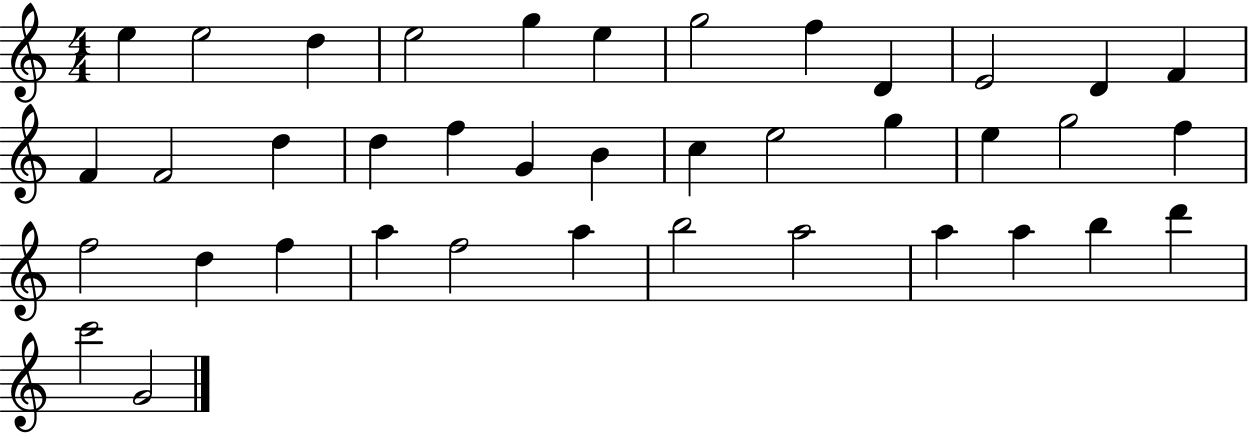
E5/q E5/h D5/q E5/h G5/q E5/q G5/h F5/q D4/q E4/h D4/q F4/q F4/q F4/h D5/q D5/q F5/q G4/q B4/q C5/q E5/h G5/q E5/q G5/h F5/q F5/h D5/q F5/q A5/q F5/h A5/q B5/h A5/h A5/q A5/q B5/q D6/q C6/h G4/h